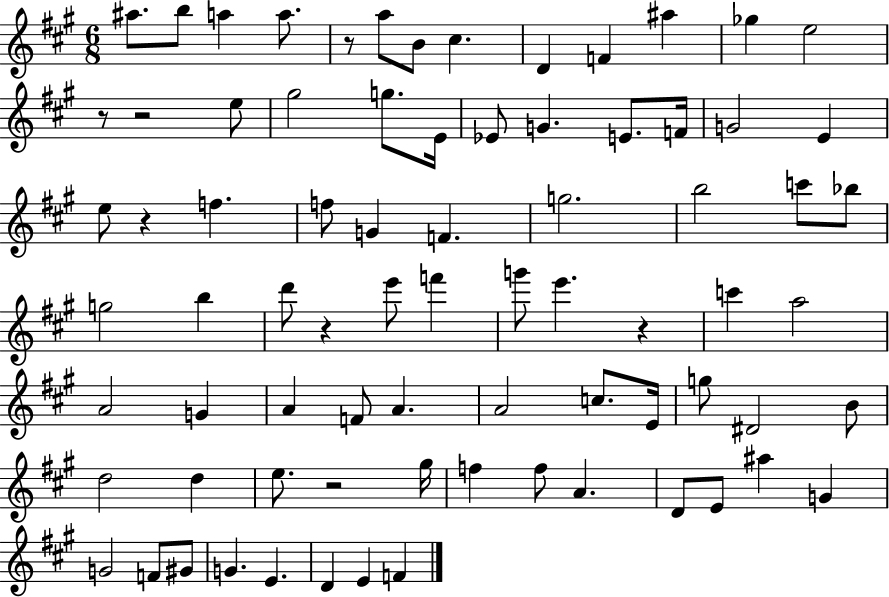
X:1
T:
M:6/8
L:1/8
K:A
^a3/2 b =a2 =a3/2 | z a B c3 | D2 =F2 ^a2 | _g2 e4 |
z z4 e | g4 =g3/2 E/2 | _E =G3 =E3/2 =F/2 | =G4 E2 |
e z2 =f3 | =f =G2 =F3 | =g6 | b4 =c' _b |
=g4 b2 | d' z2 e' =f'2 | =g' e'3 z2 | =c'2 a4 |
A4 =G2 | A2 =F A3 | A4 =c3/2 E/2 | =g ^D4 B |
d4 d2 | e3/2 z4 g/2 | =f2 =f A3 | D E ^a2 =G2 |
=G4 =F ^G | =G3 E3 | D2 E2 =F2 |]